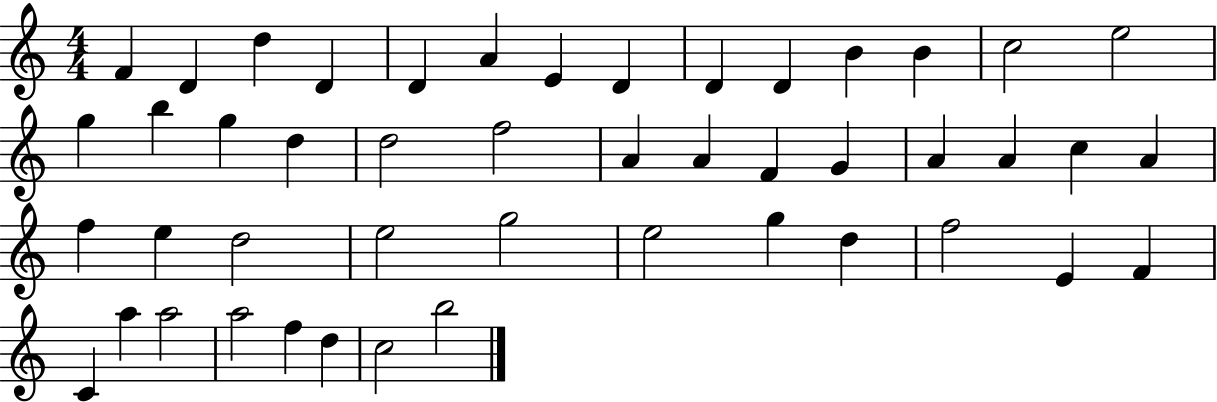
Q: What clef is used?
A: treble